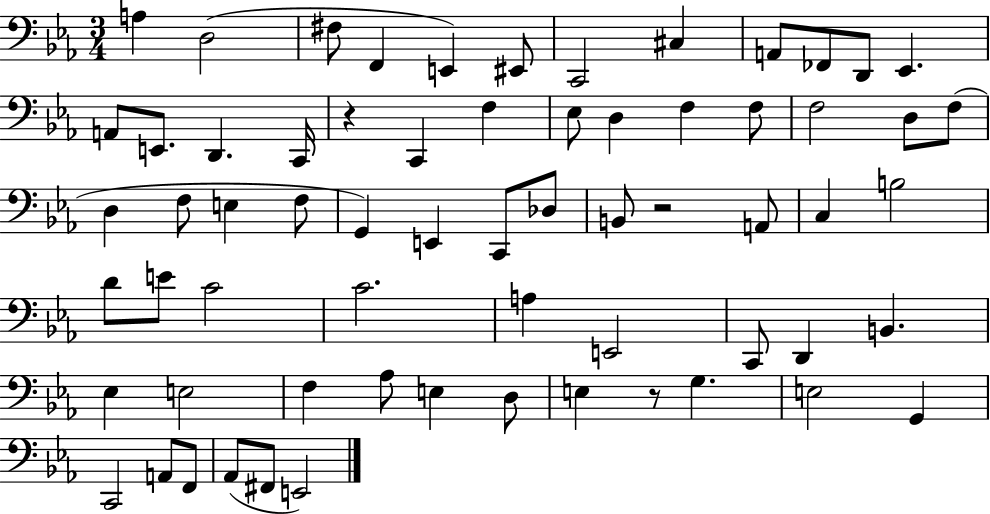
X:1
T:
M:3/4
L:1/8
K:Eb clef=bass
=A,2 (D,4 | ^F, =F,,2 =E,,2) ^E,, | C,,4 ^C,2 | =A,, _F,, D,, E,,3 |
=A,, =E,,3/2 D,,3 C,,/2 | z2 C,,2 F,2 | E, D,2 F,2 F, | F,4 D, (F, |
D,2 F, =E,2 F, | G,,2) =E,,2 C,, _D, | =B,, z4 =A,, | C,2 =B,4 |
D =E C4 | C6 | =A,2 =E,,4 | C,, D,,2 =B,,3 |
E,2 =E,4 | F,2 A, =E,2 D, | =E,2 z G,3 | =E,4 G,,2 |
C,,4 =A,, F,, | (A,, ^F,, =E,,4) |]